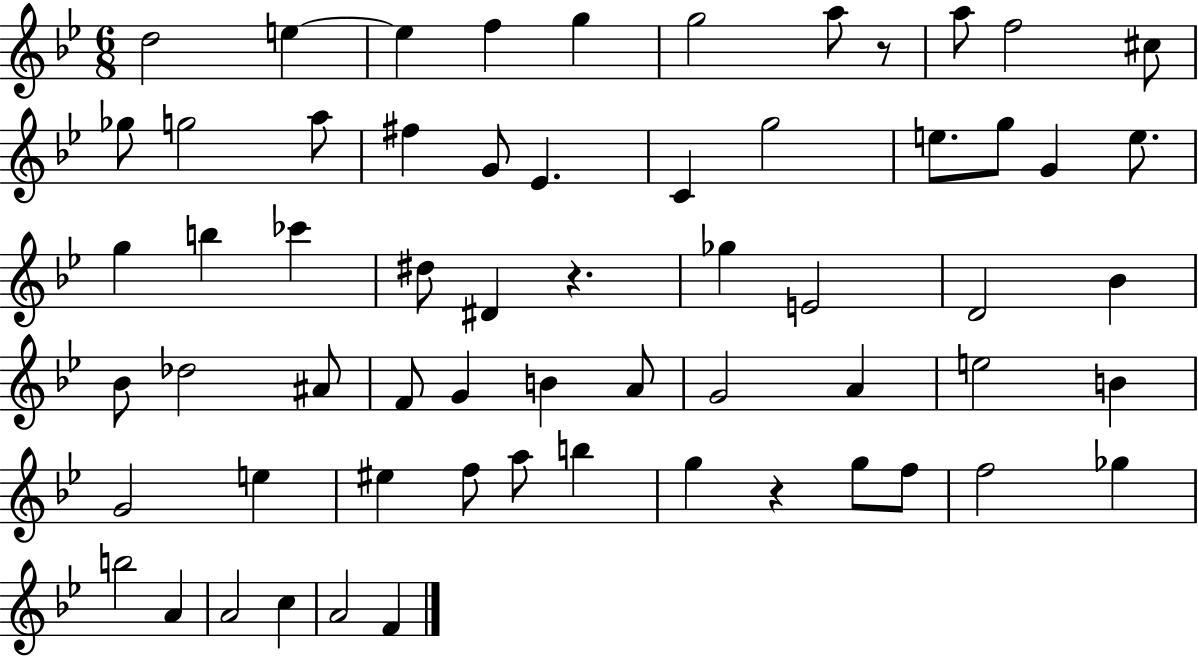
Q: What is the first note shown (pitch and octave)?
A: D5